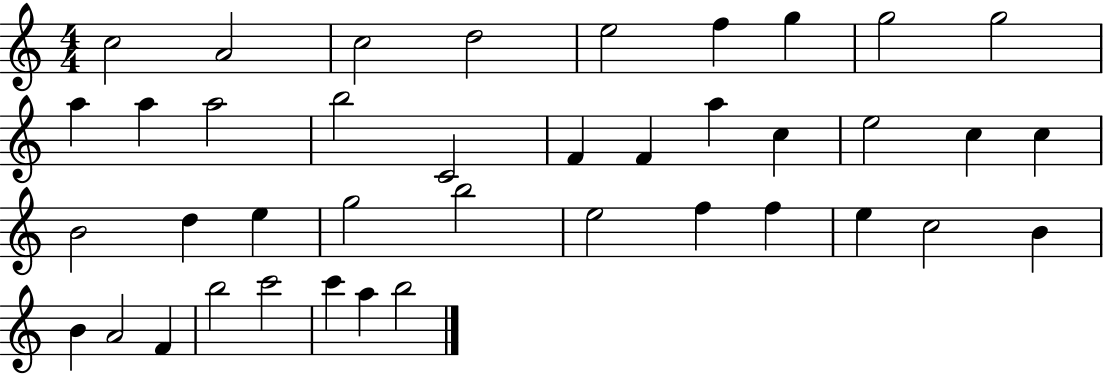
X:1
T:
M:4/4
L:1/8
K:C
c4 A4 | c4 d4 | e4 f2 g2 | g4 g4 |
a2 a2 a4 | b4 C4 | F2 F2 a2 c2 | e4 c2 c2 |
B4 d2 e2 | g4 b4 | e4 f2 f2 | e2 c4 B2 |
B2 A4 F2 | b4 c'4 | c'2 a2 b4 |]